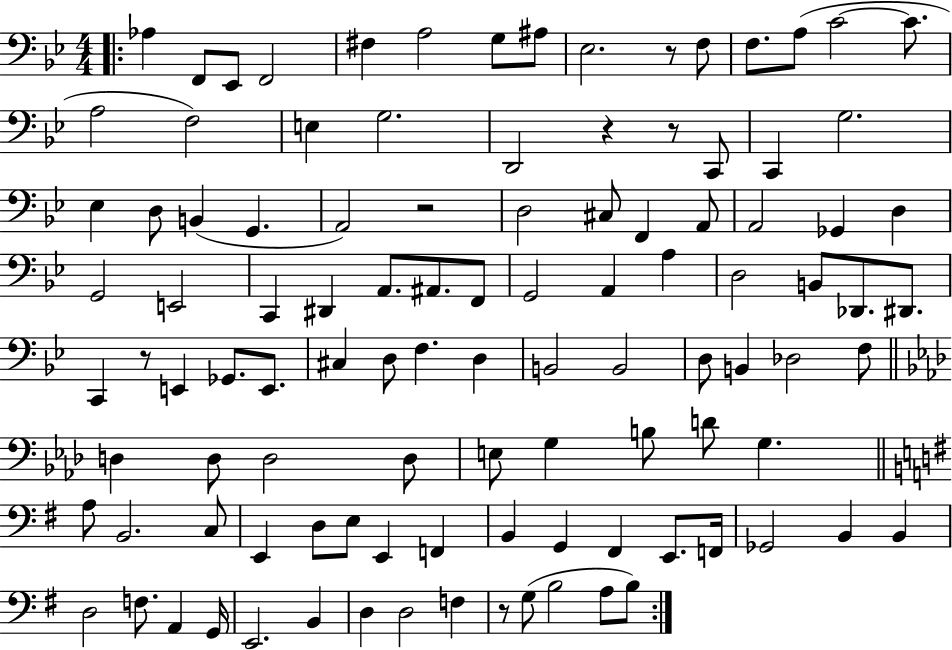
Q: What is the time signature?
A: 4/4